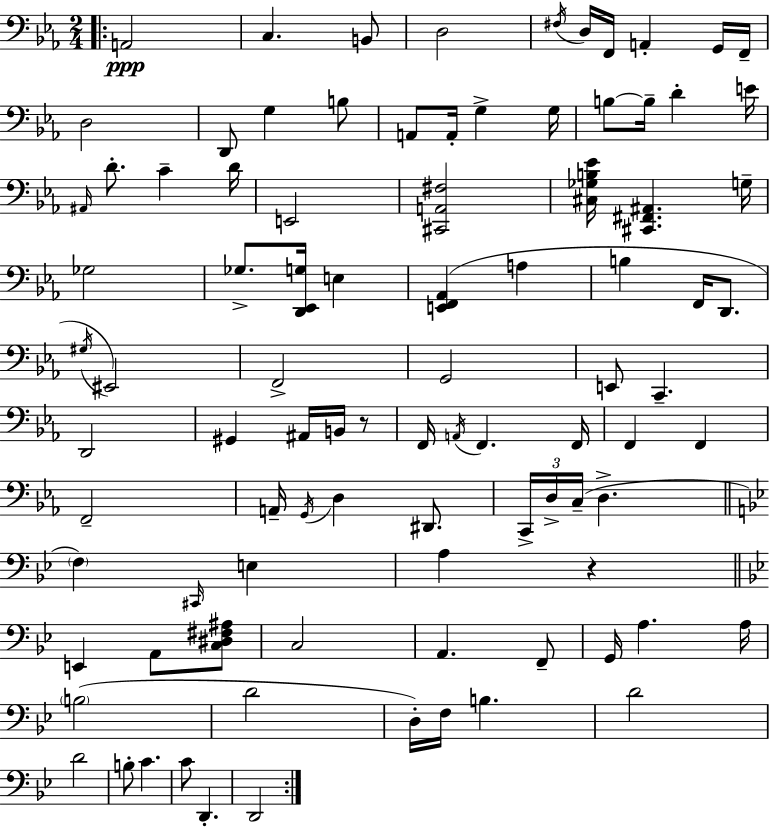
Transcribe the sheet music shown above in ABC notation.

X:1
T:
M:2/4
L:1/8
K:Cm clef=bass
|: !ppp!=A,,4 | C,3 =B,, | D,4 | {/^F,/2} D,/2 =F,,/2 .=A,,2 G,,/2 !tenuto!=F,,/2 |
D,4 | D,, G,2 =B, | =A,, .=A,,/2 !accent!G,2 G,/2 | =B,- !tenuto!=B,/2 .D2 =E/2 |
{^A,,/2} .D3/2 !tenuto!C2 D/2 | =E,,4 | [^C,,=A,,^F,]4 | [^C,_G,=B,E]/2 [^C,,^F,,^A,,]3 !tenuto!=G,/2 |
_G,4 | !accent!_G,3/2 [D,,E,,=G,]/2 =E,2 | ([=E,,F,,A,,]2 =A,2 | =B,2 F,,/2 D,,3/2 |
{/^G,/2} ^E,,4) | !accent!F,,4 | G,,4 | =E,, !tenuto!C,,3 |
D,,4 | ^G,,2 ^A,,/2 =B,,/2 z | F,,/2 {/=A,,/2} F,,3 F,,/2 | F,,2 F,,2 |
!tenuto!F,,4 | !tenuto!=A,,/2 {/G,,/2} D,2 ^D,,3/2 | (3!accent!C,,/2 !accent!D,/2 (!tenuto!C,/2 !accent!D,3 ||
K:Bb clef=bass
F,2) {^C,,/2} =E,2 | A,2 z2 ||
K:Gm clef=bass
=E,,2 A,, [C,^D,^F,^A,] | C,4 | A,,3 !tenuto!F,, | G,,/2 A,3 A,/2 |
(=B,4 | D4 | .D,/2) F,/2 =B,3 | D4 |
D4 | .=B, C3 | C .D,,3 | D,,4 :|